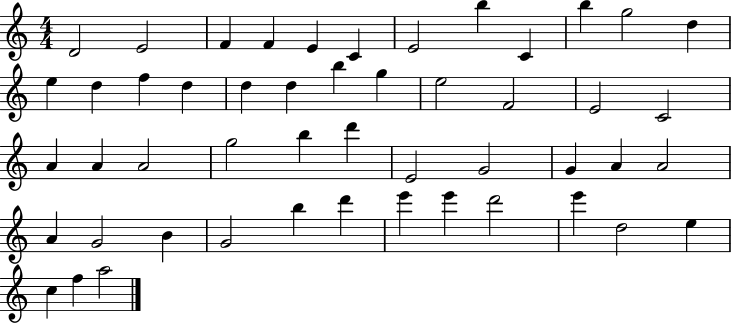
D4/h E4/h F4/q F4/q E4/q C4/q E4/h B5/q C4/q B5/q G5/h D5/q E5/q D5/q F5/q D5/q D5/q D5/q B5/q G5/q E5/h F4/h E4/h C4/h A4/q A4/q A4/h G5/h B5/q D6/q E4/h G4/h G4/q A4/q A4/h A4/q G4/h B4/q G4/h B5/q D6/q E6/q E6/q D6/h E6/q D5/h E5/q C5/q F5/q A5/h